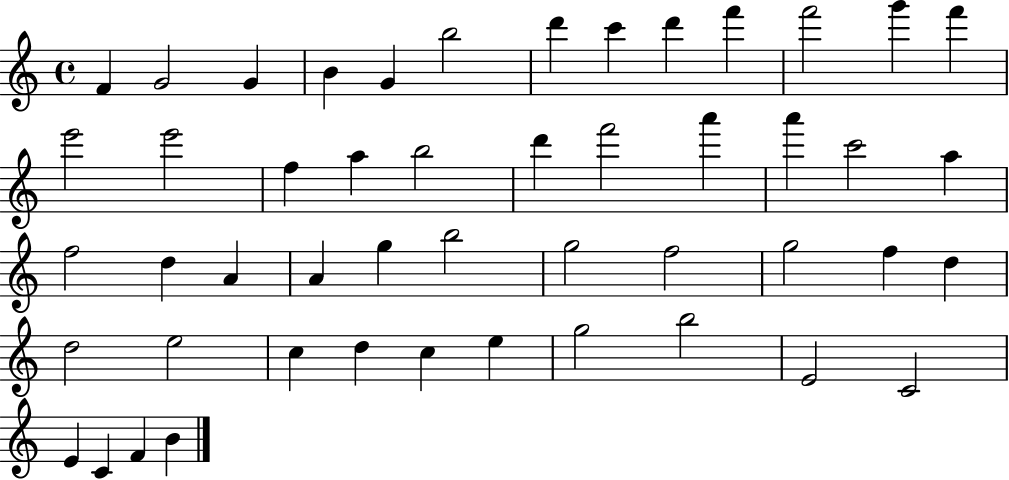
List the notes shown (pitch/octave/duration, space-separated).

F4/q G4/h G4/q B4/q G4/q B5/h D6/q C6/q D6/q F6/q F6/h G6/q F6/q E6/h E6/h F5/q A5/q B5/h D6/q F6/h A6/q A6/q C6/h A5/q F5/h D5/q A4/q A4/q G5/q B5/h G5/h F5/h G5/h F5/q D5/q D5/h E5/h C5/q D5/q C5/q E5/q G5/h B5/h E4/h C4/h E4/q C4/q F4/q B4/q